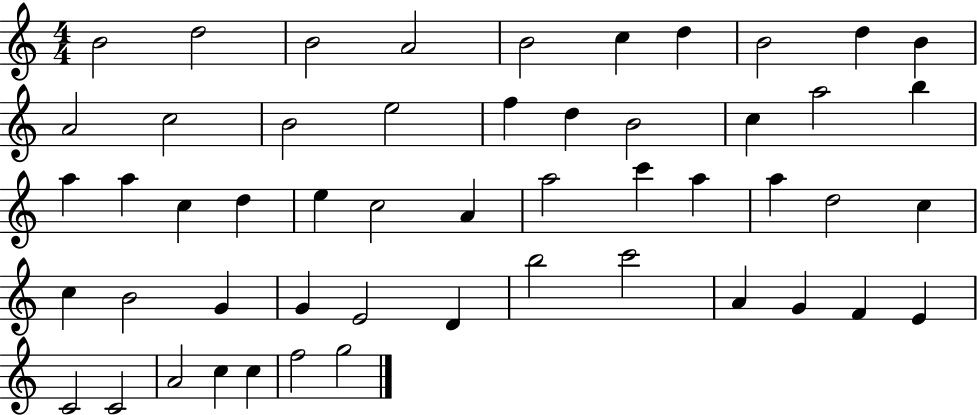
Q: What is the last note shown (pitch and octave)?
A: G5